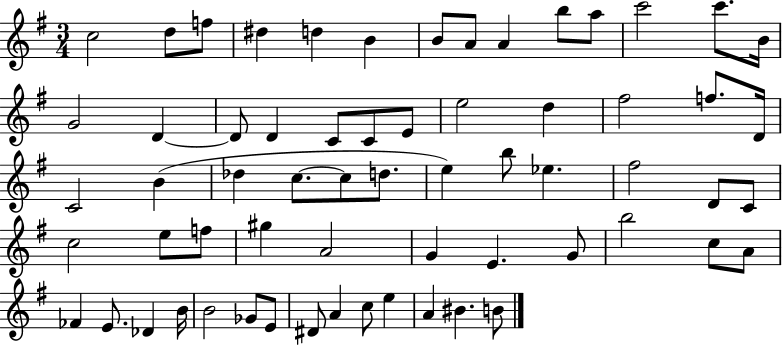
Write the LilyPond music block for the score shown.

{
  \clef treble
  \numericTimeSignature
  \time 3/4
  \key g \major
  c''2 d''8 f''8 | dis''4 d''4 b'4 | b'8 a'8 a'4 b''8 a''8 | c'''2 c'''8. b'16 | \break g'2 d'4~ | d'8 d'4 c'8 c'8 e'8 | e''2 d''4 | fis''2 f''8. d'16 | \break c'2 b'4( | des''4 c''8.~ c''8 d''8. | e''4) b''8 ees''4. | fis''2 d'8 c'8 | \break c''2 e''8 f''8 | gis''4 a'2 | g'4 e'4. g'8 | b''2 c''8 a'8 | \break fes'4 e'8. des'4 b'16 | b'2 ges'8 e'8 | dis'8 a'4 c''8 e''4 | a'4 bis'4. b'8 | \break \bar "|."
}